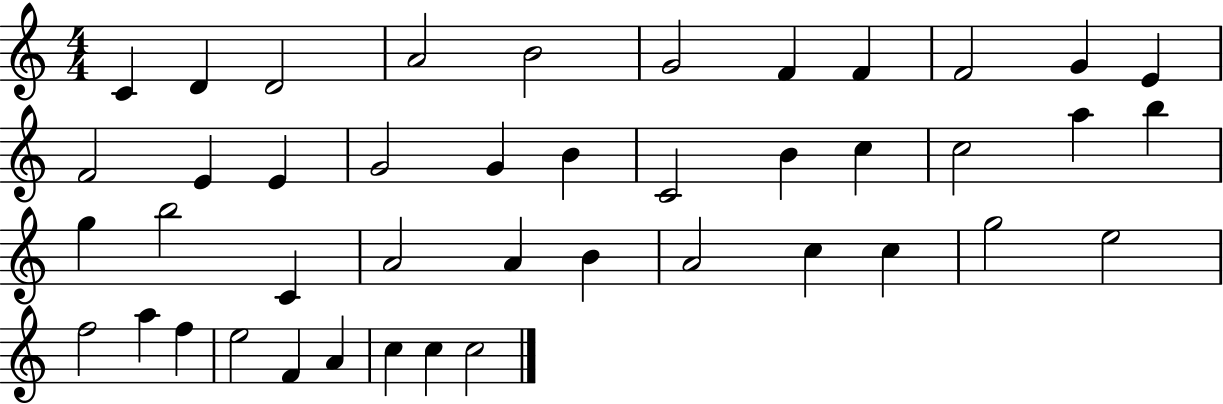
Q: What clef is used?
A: treble